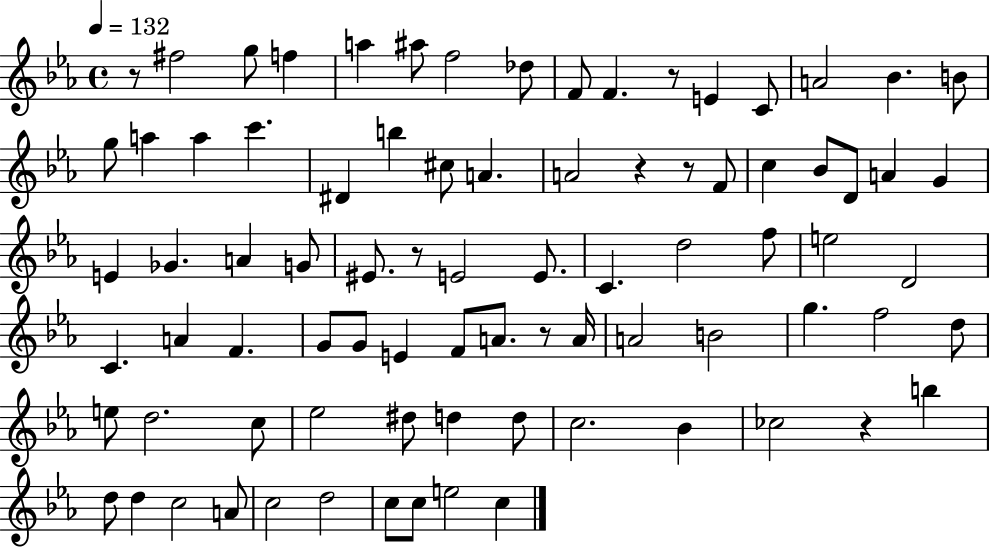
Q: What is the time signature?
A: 4/4